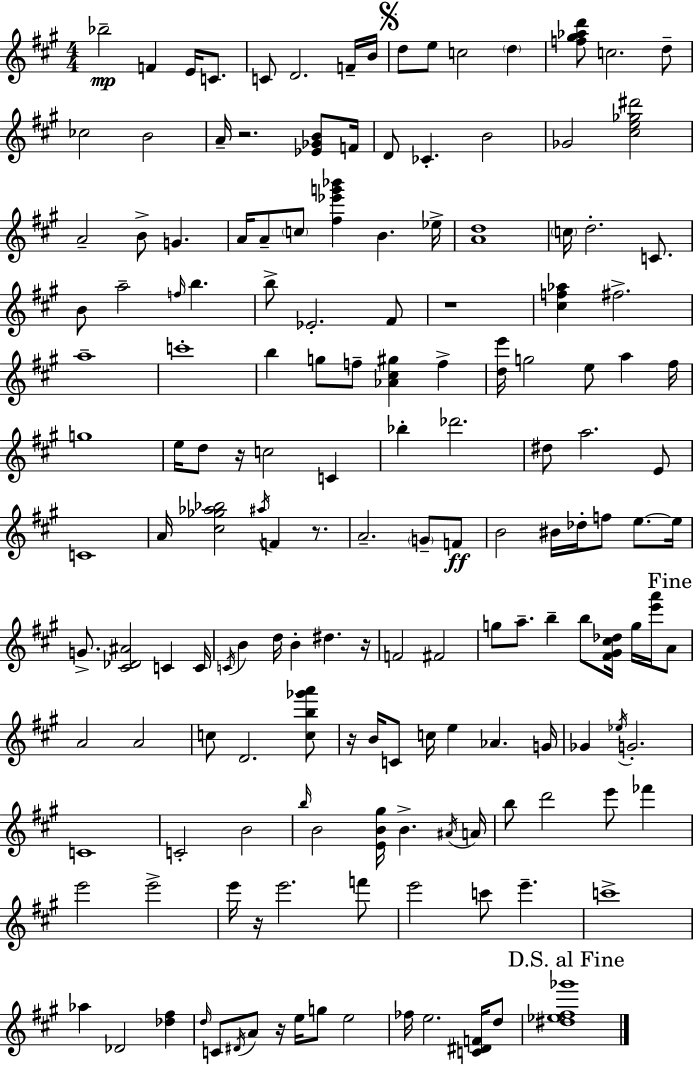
Bb5/h F4/q E4/s C4/e. C4/e D4/h. F4/s B4/s D5/e E5/e C5/h D5/q [F5,G#5,Ab5,D6]/e C5/h. D5/e Cb5/h B4/h A4/s R/h. [Eb4,Gb4,B4]/e F4/s D4/e Cb4/q. B4/h Gb4/h [C#5,E5,Gb5,D#6]/h A4/h B4/e G4/q. A4/s A4/e C5/e [F#5,Eb6,G6,Bb6]/q B4/q. Eb5/s [A4,D5]/w C5/s D5/h. C4/e. B4/e A5/h {F5/s} B5/q. B5/e Eb4/h. F#4/e R/w [C#5,F5,Ab5]/q F#5/h. A5/w C6/w B5/q G5/e F5/e [Ab4,C#5,G#5]/q F5/q [D5,E6]/s G5/h E5/e A5/q F#5/s G5/w E5/s D5/e R/s C5/h C4/q Bb5/q Db6/h. D#5/e A5/h. E4/e C4/w A4/s [C#5,Gb5,Ab5,Bb5]/h {A#5/s} F4/q R/e. A4/h. G4/e F4/e B4/h B#4/s Db5/s F5/e E5/e. E5/s G4/e. [C#4,Db4,A#4]/h C4/q C4/s {C4/s} B4/q D5/s B4/q D#5/q. R/s F4/h F#4/h G5/e A5/e. B5/q B5/e [F#4,G#4,C#5,Db5]/s G5/s [E6,A6]/s A4/e A4/h A4/h C5/e D4/h. [C5,B5,Gb6,A6]/e R/s B4/s C4/e C5/s E5/q Ab4/q. G4/s Gb4/q {Eb5/s} G4/h. C4/w C4/h B4/h {B5/s} B4/h [E4,B4,G#5]/s B4/q. {A#4/s} A4/s B5/e D6/h E6/e Fb6/q E6/h E6/h E6/s R/s E6/h. F6/e E6/h C6/e E6/q. C6/w Ab5/q Db4/h [Db5,F#5]/q {D5/s} C4/e {D#4/s} A4/e R/s E5/s G5/e E5/h Fb5/s E5/h. [C4,D#4,F4]/s D5/e [D#5,Eb5,F#5,Gb6]/w